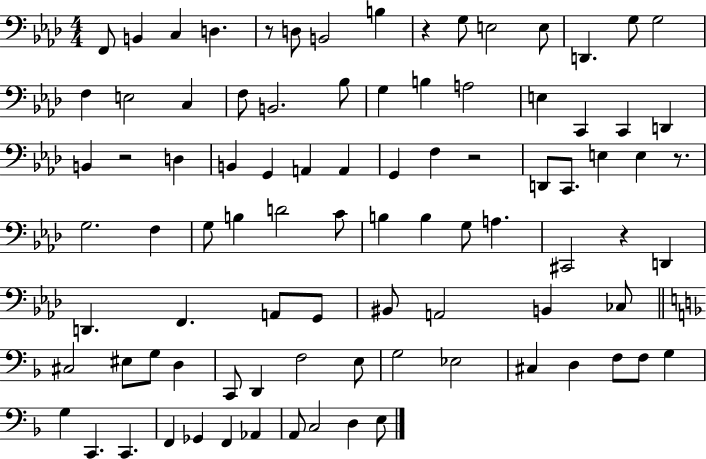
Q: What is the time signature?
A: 4/4